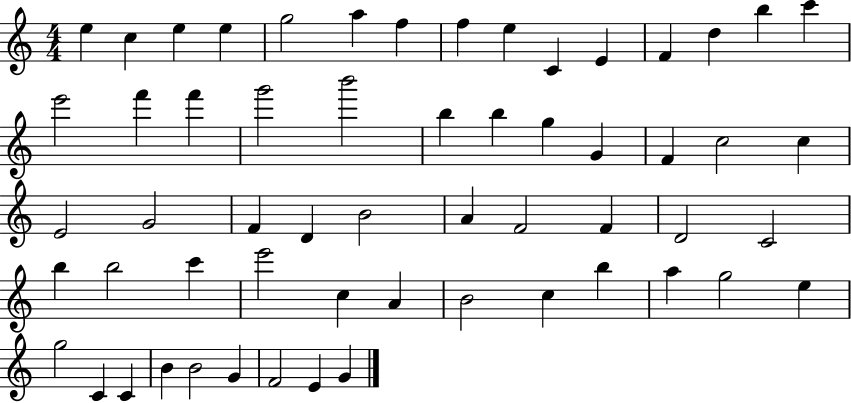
{
  \clef treble
  \numericTimeSignature
  \time 4/4
  \key c \major
  e''4 c''4 e''4 e''4 | g''2 a''4 f''4 | f''4 e''4 c'4 e'4 | f'4 d''4 b''4 c'''4 | \break e'''2 f'''4 f'''4 | g'''2 b'''2 | b''4 b''4 g''4 g'4 | f'4 c''2 c''4 | \break e'2 g'2 | f'4 d'4 b'2 | a'4 f'2 f'4 | d'2 c'2 | \break b''4 b''2 c'''4 | e'''2 c''4 a'4 | b'2 c''4 b''4 | a''4 g''2 e''4 | \break g''2 c'4 c'4 | b'4 b'2 g'4 | f'2 e'4 g'4 | \bar "|."
}